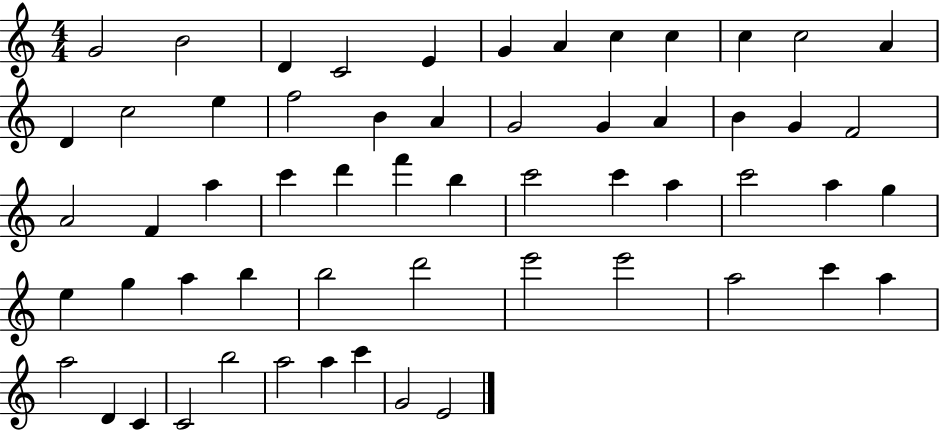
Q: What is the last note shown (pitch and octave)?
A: E4